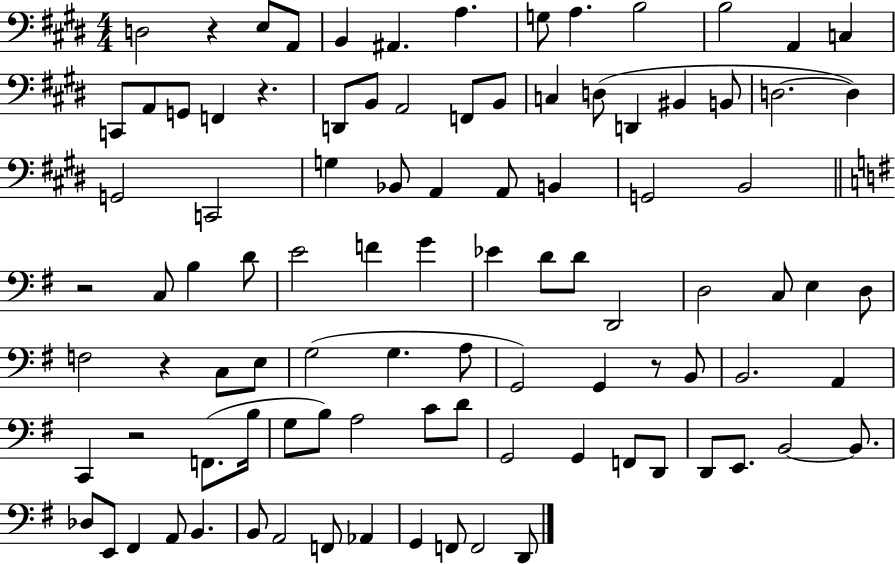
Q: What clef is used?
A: bass